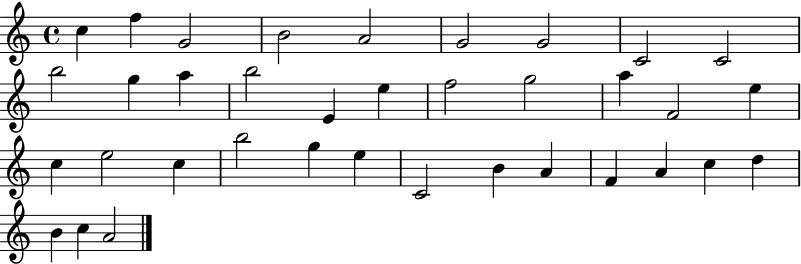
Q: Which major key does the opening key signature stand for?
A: C major